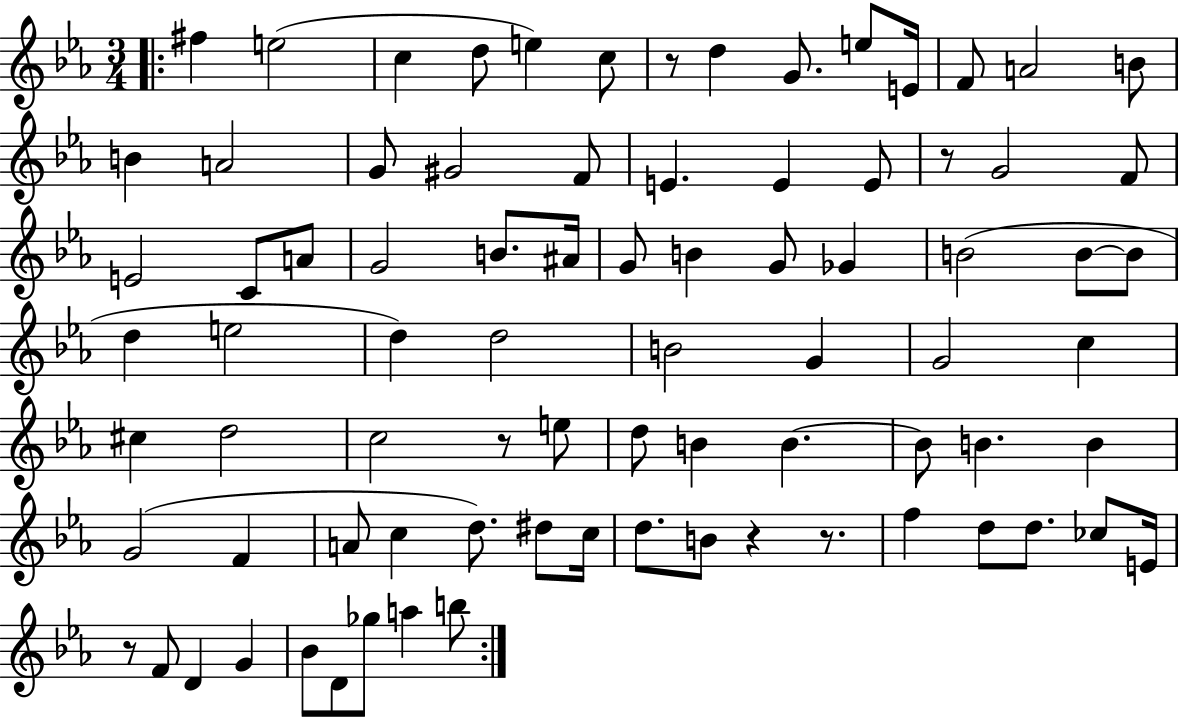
{
  \clef treble
  \numericTimeSignature
  \time 3/4
  \key ees \major
  \repeat volta 2 { \bar ".|:" fis''4 e''2( | c''4 d''8 e''4) c''8 | r8 d''4 g'8. e''8 e'16 | f'8 a'2 b'8 | \break b'4 a'2 | g'8 gis'2 f'8 | e'4. e'4 e'8 | r8 g'2 f'8 | \break e'2 c'8 a'8 | g'2 b'8. ais'16 | g'8 b'4 g'8 ges'4 | b'2( b'8~ b'8 | \break d''4 e''2 | d''4) d''2 | b'2 g'4 | g'2 c''4 | \break cis''4 d''2 | c''2 r8 e''8 | d''8 b'4 b'4.~ | b'8 b'4. b'4 | \break g'2( f'4 | a'8 c''4 d''8.) dis''8 c''16 | d''8. b'8 r4 r8. | f''4 d''8 d''8. ces''8 e'16 | \break r8 f'8 d'4 g'4 | bes'8 d'8 ges''8 a''4 b''8 | }
}